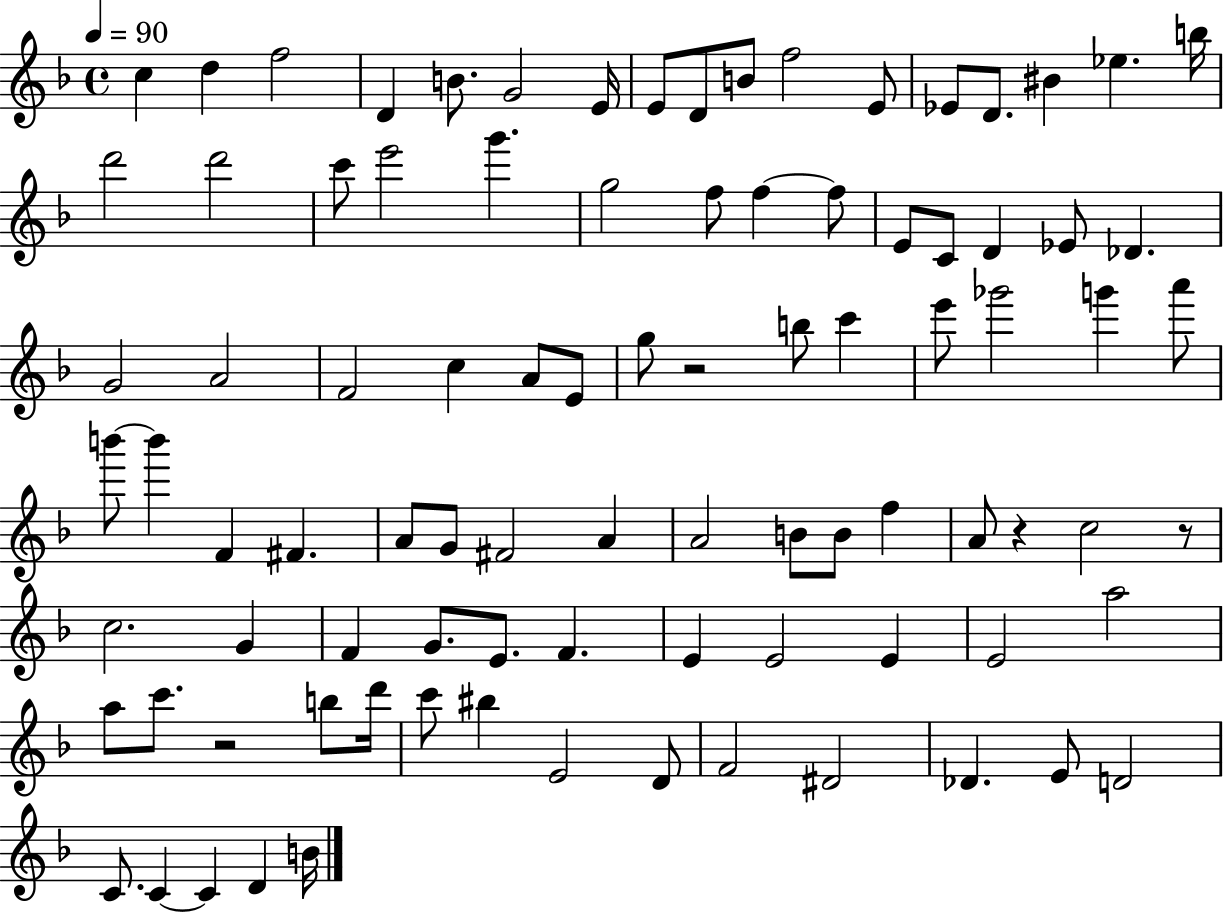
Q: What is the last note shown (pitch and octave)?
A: B4